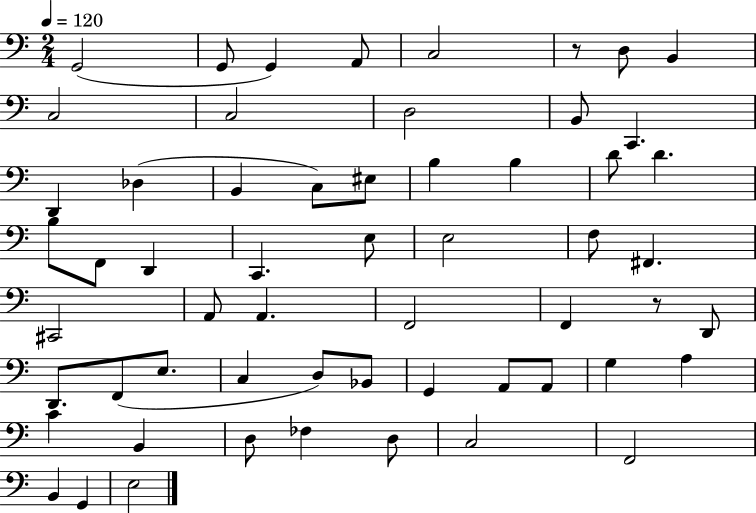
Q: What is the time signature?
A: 2/4